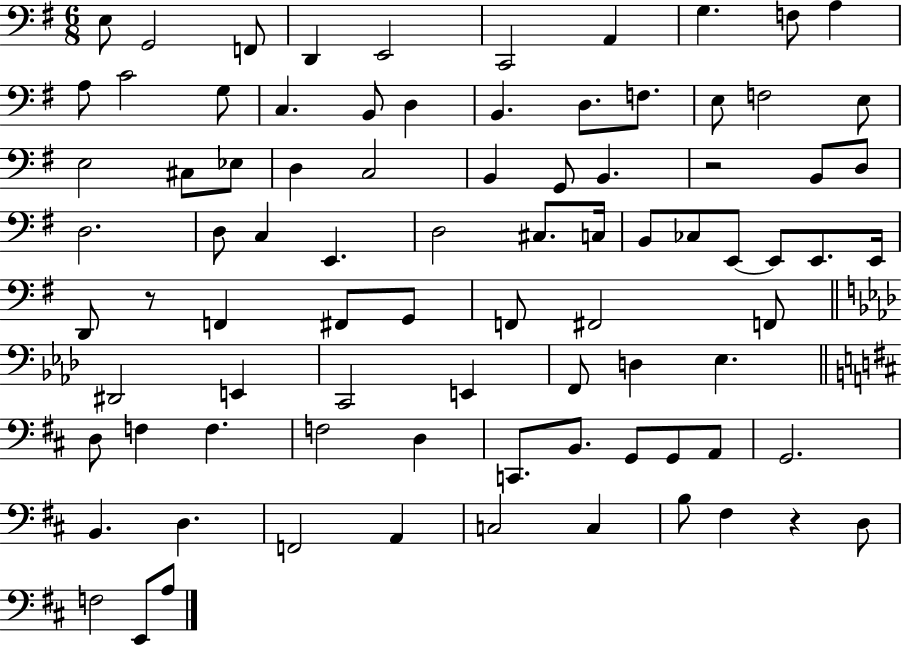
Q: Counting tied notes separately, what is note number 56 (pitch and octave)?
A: E2